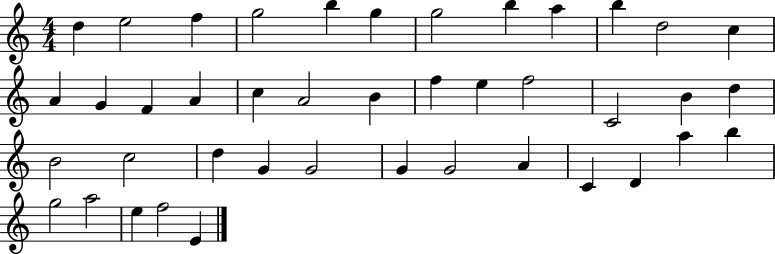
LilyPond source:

{
  \clef treble
  \numericTimeSignature
  \time 4/4
  \key c \major
  d''4 e''2 f''4 | g''2 b''4 g''4 | g''2 b''4 a''4 | b''4 d''2 c''4 | \break a'4 g'4 f'4 a'4 | c''4 a'2 b'4 | f''4 e''4 f''2 | c'2 b'4 d''4 | \break b'2 c''2 | d''4 g'4 g'2 | g'4 g'2 a'4 | c'4 d'4 a''4 b''4 | \break g''2 a''2 | e''4 f''2 e'4 | \bar "|."
}